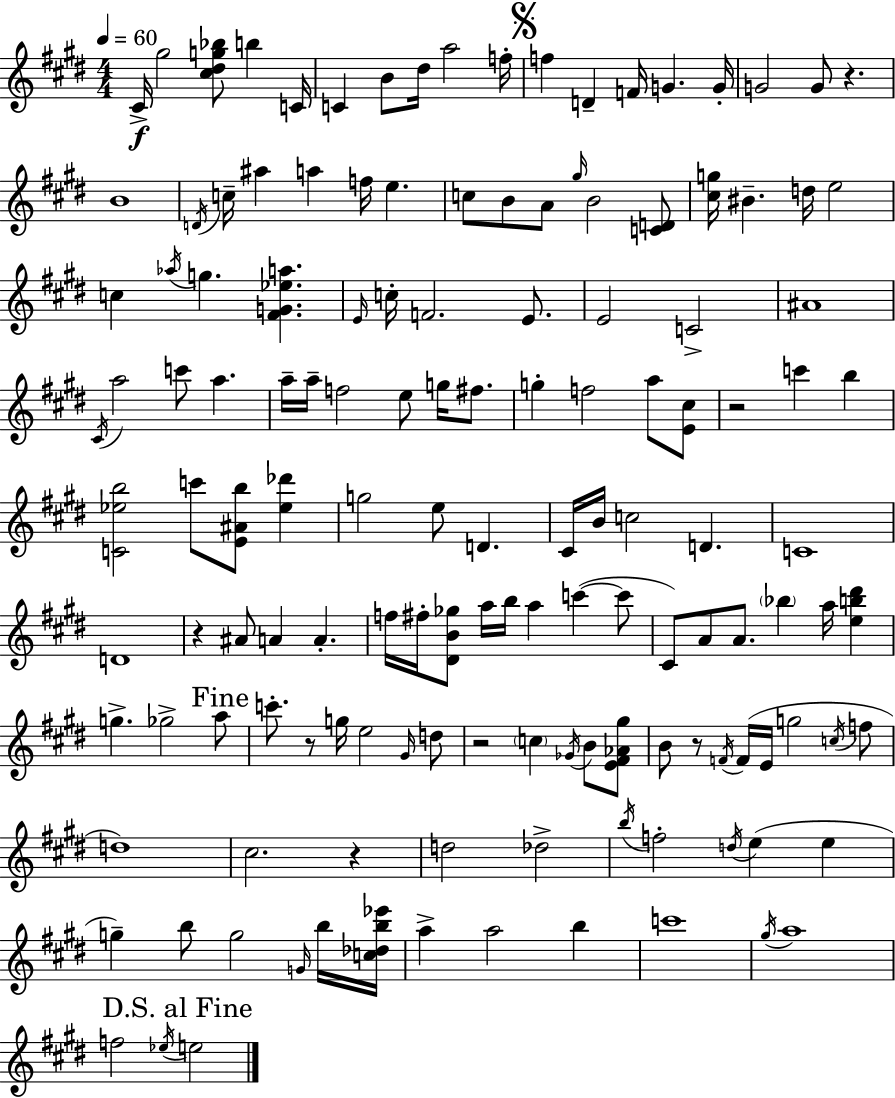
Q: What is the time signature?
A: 4/4